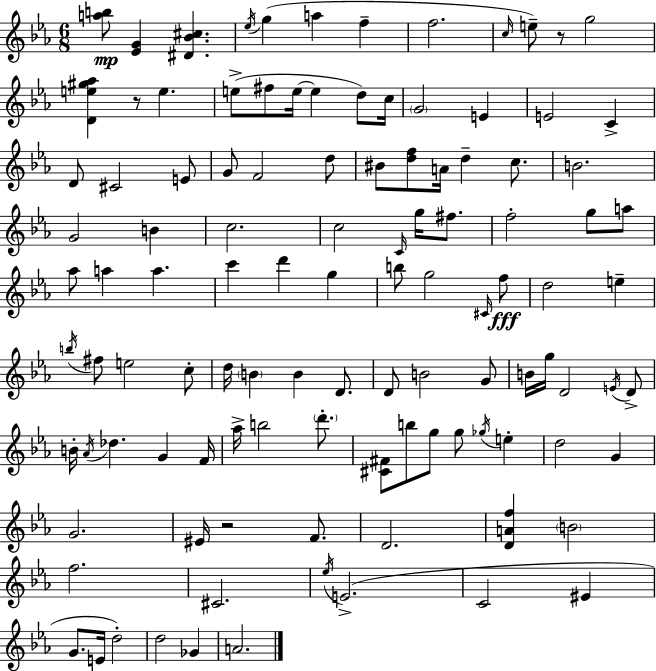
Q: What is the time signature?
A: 6/8